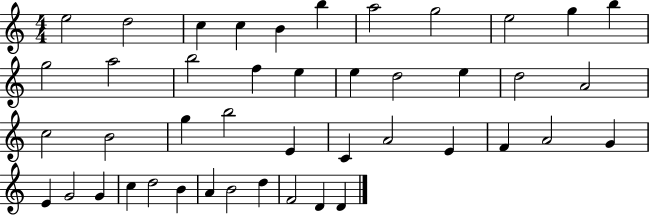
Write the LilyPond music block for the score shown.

{
  \clef treble
  \numericTimeSignature
  \time 4/4
  \key c \major
  e''2 d''2 | c''4 c''4 b'4 b''4 | a''2 g''2 | e''2 g''4 b''4 | \break g''2 a''2 | b''2 f''4 e''4 | e''4 d''2 e''4 | d''2 a'2 | \break c''2 b'2 | g''4 b''2 e'4 | c'4 a'2 e'4 | f'4 a'2 g'4 | \break e'4 g'2 g'4 | c''4 d''2 b'4 | a'4 b'2 d''4 | f'2 d'4 d'4 | \break \bar "|."
}